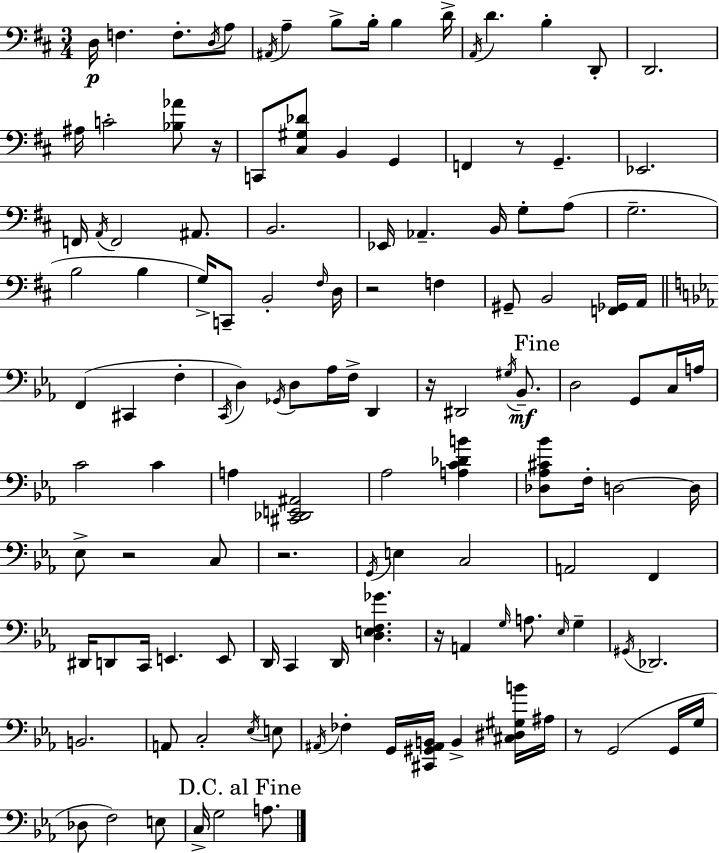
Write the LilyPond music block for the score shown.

{
  \clef bass
  \numericTimeSignature
  \time 3/4
  \key d \major
  d16\p f4. f8.-. \acciaccatura { d16 } a8 | \acciaccatura { ais,16 } a4-- b8-> b16-. b4 d'16-> | \acciaccatura { a,16 } d'4. b4-. d,8-. | d,2. | \break ais16 c'2-. <bes aes'>8 r16 | c,8 <cis gis des'>8 b,4 g,4 | f,4 r8 g,4.-- | ees,2. | \break f,16 \acciaccatura { a,16 } f,2 ais,8. | b,2. | ees,16 aes,4.-- b,16 g8-. a8( | g2.-- | \break b2 b4 | g16->) c,8-- b,2-. \grace { fis16 } d16 | r2 f4 | gis,8-- b,2 <f, ges,>16 a,16 | \break \bar "||" \break \key c \minor f,4( cis,4 f4-. | \acciaccatura { c,16 }) d4 \acciaccatura { ges,16 } d8 aes16 f16-> d,4 | r16 dis,2 \acciaccatura { gis16 }\mf bes,8.-- | \once \override Score.RehearsalMark.break-visibility = #begin-of-line-invisible \once \override Score.RehearsalMark.self-alignment-X = #RIGHT \mark "Fine" d2 g,8 c16 a16 | \break c'2 c'4 | a4 <cis, des, e, ais,>2 | aes2 <a c' des' b'>4 | <des aes cis' bes'>8 f16-. d2~ d16 | \break ees8-> r2 c8 | r2. | \acciaccatura { g,16 } e4 c2 | a,2 f,4 | \break dis,16 d,8 c,16 e,4. e,8 | d,16 c,4 d,16 <d e f ges'>4. | r16 a,4 \grace { g16 } a8. \grace { ees16 } g4-- | \acciaccatura { gis,16 } des,2. | \break b,2. | a,8 c2-. \acciaccatura { ees16 } e8 | \acciaccatura { ais,16 } fes4-. g,16 <cis, gis, ais, b,>16 b,4-> <cis dis gis b'>16 ais16 | r8 g,2( g,16 g16 | \break des8 f2) e8 | c16-> g2 a8. | \once \override Score.RehearsalMark.break-visibility = #begin-of-line-invisible \once \override Score.RehearsalMark.self-alignment-X = #RIGHT \mark "D.C. al Fine" \bar "|."
}